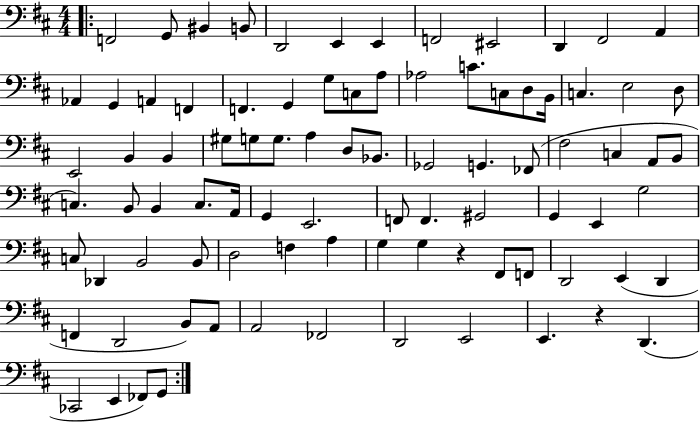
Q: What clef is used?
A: bass